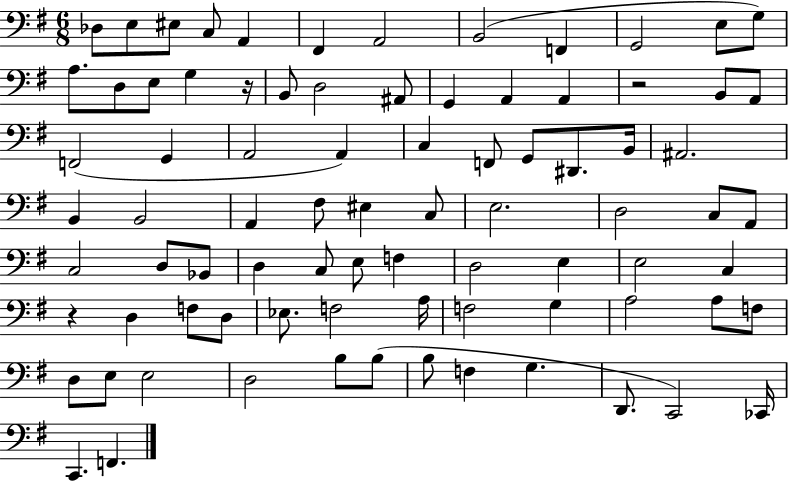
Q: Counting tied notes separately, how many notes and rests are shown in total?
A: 83